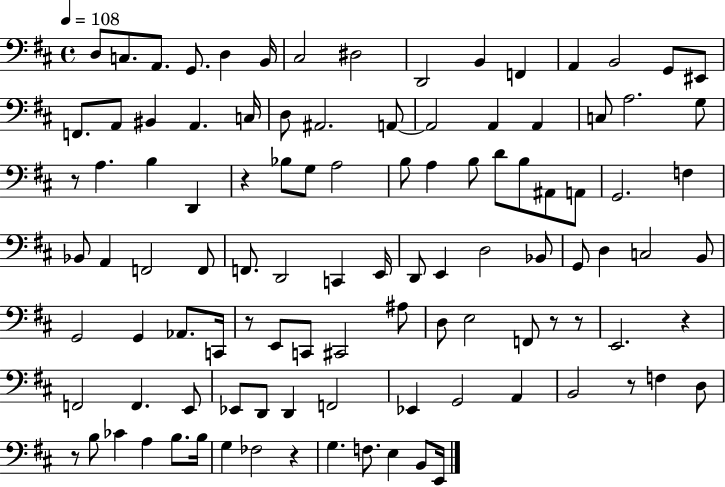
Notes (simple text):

D3/e C3/e. A2/e. G2/e. D3/q B2/s C#3/h D#3/h D2/h B2/q F2/q A2/q B2/h G2/e E#2/e F2/e. A2/e B#2/q A2/q. C3/s D3/e A#2/h. A2/e A2/h A2/q A2/q C3/e A3/h. G3/e R/e A3/q. B3/q D2/q R/q Bb3/e G3/e A3/h B3/e A3/q B3/e D4/e B3/e A#2/e A2/e G2/h. F3/q Bb2/e A2/q F2/h F2/e F2/e. D2/h C2/q E2/s D2/e E2/q D3/h Bb2/e G2/e D3/q C3/h B2/e G2/h G2/q Ab2/e. C2/s R/e E2/e C2/e C#2/h A#3/e D3/e E3/h F2/e R/e R/e E2/h. R/q F2/h F2/q. E2/e Eb2/e D2/e D2/q F2/h Eb2/q G2/h A2/q B2/h R/e F3/q D3/e R/e B3/e Cb4/q A3/q B3/e. B3/s G3/q Fb3/h R/q G3/q. F3/e. E3/q B2/e E2/s